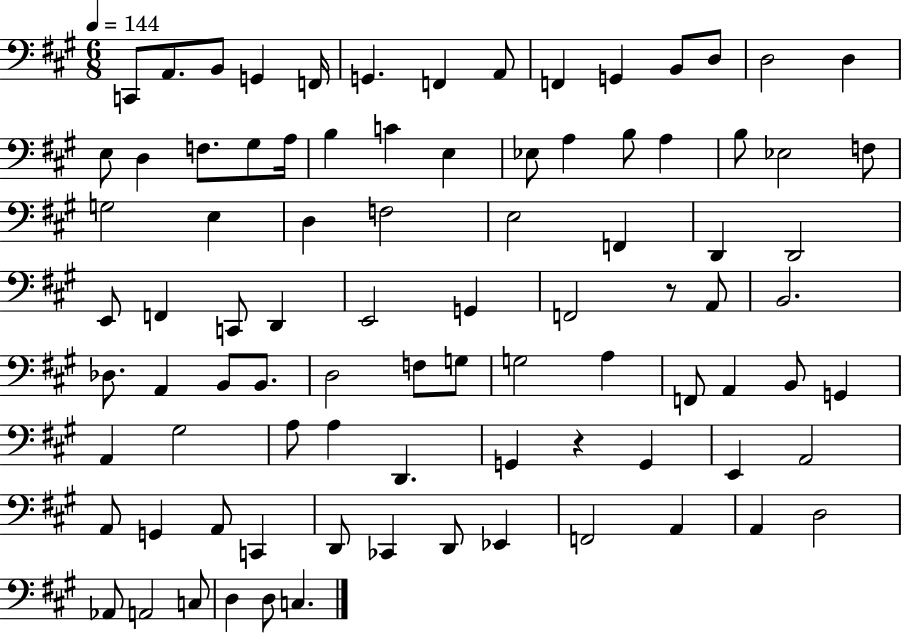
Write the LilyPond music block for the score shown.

{
  \clef bass
  \numericTimeSignature
  \time 6/8
  \key a \major
  \tempo 4 = 144
  c,8 a,8. b,8 g,4 f,16 | g,4. f,4 a,8 | f,4 g,4 b,8 d8 | d2 d4 | \break e8 d4 f8. gis8 a16 | b4 c'4 e4 | ees8 a4 b8 a4 | b8 ees2 f8 | \break g2 e4 | d4 f2 | e2 f,4 | d,4 d,2 | \break e,8 f,4 c,8 d,4 | e,2 g,4 | f,2 r8 a,8 | b,2. | \break des8. a,4 b,8 b,8. | d2 f8 g8 | g2 a4 | f,8 a,4 b,8 g,4 | \break a,4 gis2 | a8 a4 d,4. | g,4 r4 g,4 | e,4 a,2 | \break a,8 g,4 a,8 c,4 | d,8 ces,4 d,8 ees,4 | f,2 a,4 | a,4 d2 | \break aes,8 a,2 c8 | d4 d8 c4. | \bar "|."
}